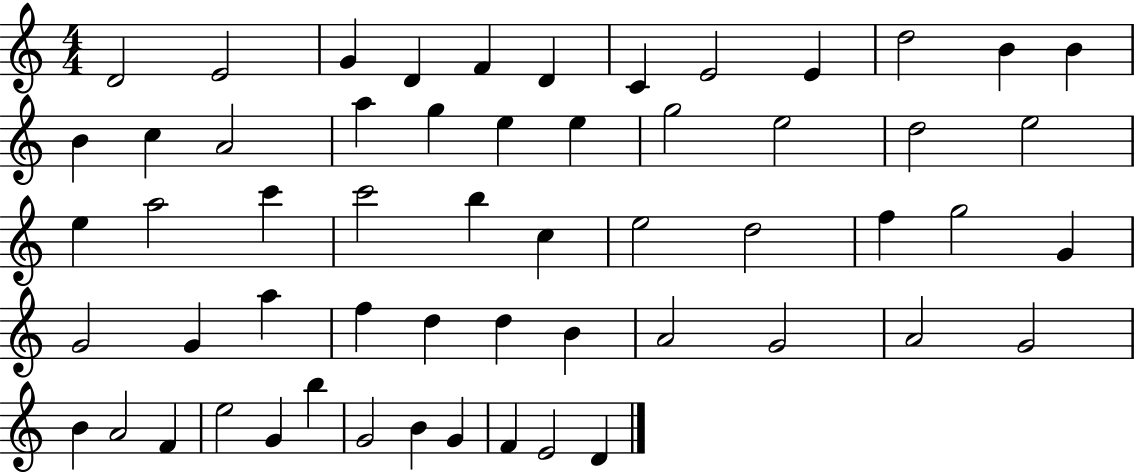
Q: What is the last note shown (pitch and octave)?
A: D4